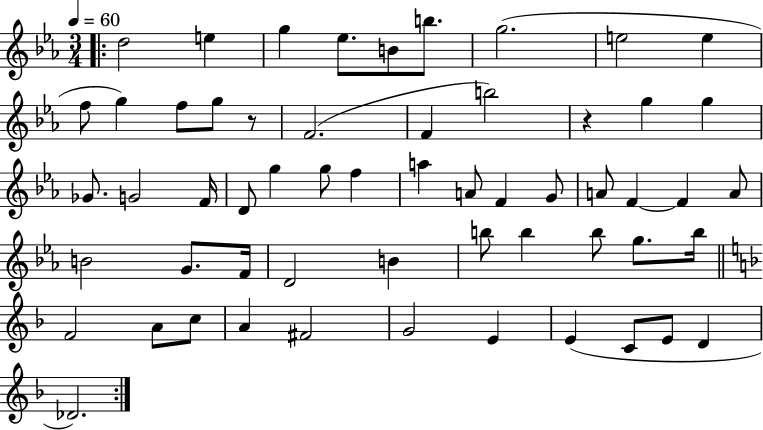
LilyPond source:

{
  \clef treble
  \numericTimeSignature
  \time 3/4
  \key ees \major
  \tempo 4 = 60
  \repeat volta 2 { \bar ".|:" d''2 e''4 | g''4 ees''8. b'8 b''8. | g''2.( | e''2 e''4 | \break f''8 g''4) f''8 g''8 r8 | f'2.( | f'4 b''2) | r4 g''4 g''4 | \break ges'8. g'2 f'16 | d'8 g''4 g''8 f''4 | a''4 a'8 f'4 g'8 | a'8 f'4~ f'4 a'8 | \break b'2 g'8. f'16 | d'2 b'4 | b''8 b''4 b''8 g''8. b''16 | \bar "||" \break \key f \major f'2 a'8 c''8 | a'4 fis'2 | g'2 e'4 | e'4( c'8 e'8 d'4 | \break des'2.) | }
}